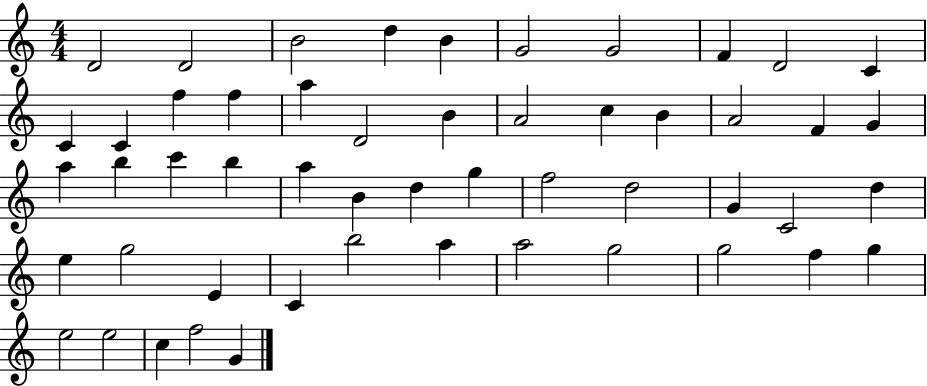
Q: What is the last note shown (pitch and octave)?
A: G4